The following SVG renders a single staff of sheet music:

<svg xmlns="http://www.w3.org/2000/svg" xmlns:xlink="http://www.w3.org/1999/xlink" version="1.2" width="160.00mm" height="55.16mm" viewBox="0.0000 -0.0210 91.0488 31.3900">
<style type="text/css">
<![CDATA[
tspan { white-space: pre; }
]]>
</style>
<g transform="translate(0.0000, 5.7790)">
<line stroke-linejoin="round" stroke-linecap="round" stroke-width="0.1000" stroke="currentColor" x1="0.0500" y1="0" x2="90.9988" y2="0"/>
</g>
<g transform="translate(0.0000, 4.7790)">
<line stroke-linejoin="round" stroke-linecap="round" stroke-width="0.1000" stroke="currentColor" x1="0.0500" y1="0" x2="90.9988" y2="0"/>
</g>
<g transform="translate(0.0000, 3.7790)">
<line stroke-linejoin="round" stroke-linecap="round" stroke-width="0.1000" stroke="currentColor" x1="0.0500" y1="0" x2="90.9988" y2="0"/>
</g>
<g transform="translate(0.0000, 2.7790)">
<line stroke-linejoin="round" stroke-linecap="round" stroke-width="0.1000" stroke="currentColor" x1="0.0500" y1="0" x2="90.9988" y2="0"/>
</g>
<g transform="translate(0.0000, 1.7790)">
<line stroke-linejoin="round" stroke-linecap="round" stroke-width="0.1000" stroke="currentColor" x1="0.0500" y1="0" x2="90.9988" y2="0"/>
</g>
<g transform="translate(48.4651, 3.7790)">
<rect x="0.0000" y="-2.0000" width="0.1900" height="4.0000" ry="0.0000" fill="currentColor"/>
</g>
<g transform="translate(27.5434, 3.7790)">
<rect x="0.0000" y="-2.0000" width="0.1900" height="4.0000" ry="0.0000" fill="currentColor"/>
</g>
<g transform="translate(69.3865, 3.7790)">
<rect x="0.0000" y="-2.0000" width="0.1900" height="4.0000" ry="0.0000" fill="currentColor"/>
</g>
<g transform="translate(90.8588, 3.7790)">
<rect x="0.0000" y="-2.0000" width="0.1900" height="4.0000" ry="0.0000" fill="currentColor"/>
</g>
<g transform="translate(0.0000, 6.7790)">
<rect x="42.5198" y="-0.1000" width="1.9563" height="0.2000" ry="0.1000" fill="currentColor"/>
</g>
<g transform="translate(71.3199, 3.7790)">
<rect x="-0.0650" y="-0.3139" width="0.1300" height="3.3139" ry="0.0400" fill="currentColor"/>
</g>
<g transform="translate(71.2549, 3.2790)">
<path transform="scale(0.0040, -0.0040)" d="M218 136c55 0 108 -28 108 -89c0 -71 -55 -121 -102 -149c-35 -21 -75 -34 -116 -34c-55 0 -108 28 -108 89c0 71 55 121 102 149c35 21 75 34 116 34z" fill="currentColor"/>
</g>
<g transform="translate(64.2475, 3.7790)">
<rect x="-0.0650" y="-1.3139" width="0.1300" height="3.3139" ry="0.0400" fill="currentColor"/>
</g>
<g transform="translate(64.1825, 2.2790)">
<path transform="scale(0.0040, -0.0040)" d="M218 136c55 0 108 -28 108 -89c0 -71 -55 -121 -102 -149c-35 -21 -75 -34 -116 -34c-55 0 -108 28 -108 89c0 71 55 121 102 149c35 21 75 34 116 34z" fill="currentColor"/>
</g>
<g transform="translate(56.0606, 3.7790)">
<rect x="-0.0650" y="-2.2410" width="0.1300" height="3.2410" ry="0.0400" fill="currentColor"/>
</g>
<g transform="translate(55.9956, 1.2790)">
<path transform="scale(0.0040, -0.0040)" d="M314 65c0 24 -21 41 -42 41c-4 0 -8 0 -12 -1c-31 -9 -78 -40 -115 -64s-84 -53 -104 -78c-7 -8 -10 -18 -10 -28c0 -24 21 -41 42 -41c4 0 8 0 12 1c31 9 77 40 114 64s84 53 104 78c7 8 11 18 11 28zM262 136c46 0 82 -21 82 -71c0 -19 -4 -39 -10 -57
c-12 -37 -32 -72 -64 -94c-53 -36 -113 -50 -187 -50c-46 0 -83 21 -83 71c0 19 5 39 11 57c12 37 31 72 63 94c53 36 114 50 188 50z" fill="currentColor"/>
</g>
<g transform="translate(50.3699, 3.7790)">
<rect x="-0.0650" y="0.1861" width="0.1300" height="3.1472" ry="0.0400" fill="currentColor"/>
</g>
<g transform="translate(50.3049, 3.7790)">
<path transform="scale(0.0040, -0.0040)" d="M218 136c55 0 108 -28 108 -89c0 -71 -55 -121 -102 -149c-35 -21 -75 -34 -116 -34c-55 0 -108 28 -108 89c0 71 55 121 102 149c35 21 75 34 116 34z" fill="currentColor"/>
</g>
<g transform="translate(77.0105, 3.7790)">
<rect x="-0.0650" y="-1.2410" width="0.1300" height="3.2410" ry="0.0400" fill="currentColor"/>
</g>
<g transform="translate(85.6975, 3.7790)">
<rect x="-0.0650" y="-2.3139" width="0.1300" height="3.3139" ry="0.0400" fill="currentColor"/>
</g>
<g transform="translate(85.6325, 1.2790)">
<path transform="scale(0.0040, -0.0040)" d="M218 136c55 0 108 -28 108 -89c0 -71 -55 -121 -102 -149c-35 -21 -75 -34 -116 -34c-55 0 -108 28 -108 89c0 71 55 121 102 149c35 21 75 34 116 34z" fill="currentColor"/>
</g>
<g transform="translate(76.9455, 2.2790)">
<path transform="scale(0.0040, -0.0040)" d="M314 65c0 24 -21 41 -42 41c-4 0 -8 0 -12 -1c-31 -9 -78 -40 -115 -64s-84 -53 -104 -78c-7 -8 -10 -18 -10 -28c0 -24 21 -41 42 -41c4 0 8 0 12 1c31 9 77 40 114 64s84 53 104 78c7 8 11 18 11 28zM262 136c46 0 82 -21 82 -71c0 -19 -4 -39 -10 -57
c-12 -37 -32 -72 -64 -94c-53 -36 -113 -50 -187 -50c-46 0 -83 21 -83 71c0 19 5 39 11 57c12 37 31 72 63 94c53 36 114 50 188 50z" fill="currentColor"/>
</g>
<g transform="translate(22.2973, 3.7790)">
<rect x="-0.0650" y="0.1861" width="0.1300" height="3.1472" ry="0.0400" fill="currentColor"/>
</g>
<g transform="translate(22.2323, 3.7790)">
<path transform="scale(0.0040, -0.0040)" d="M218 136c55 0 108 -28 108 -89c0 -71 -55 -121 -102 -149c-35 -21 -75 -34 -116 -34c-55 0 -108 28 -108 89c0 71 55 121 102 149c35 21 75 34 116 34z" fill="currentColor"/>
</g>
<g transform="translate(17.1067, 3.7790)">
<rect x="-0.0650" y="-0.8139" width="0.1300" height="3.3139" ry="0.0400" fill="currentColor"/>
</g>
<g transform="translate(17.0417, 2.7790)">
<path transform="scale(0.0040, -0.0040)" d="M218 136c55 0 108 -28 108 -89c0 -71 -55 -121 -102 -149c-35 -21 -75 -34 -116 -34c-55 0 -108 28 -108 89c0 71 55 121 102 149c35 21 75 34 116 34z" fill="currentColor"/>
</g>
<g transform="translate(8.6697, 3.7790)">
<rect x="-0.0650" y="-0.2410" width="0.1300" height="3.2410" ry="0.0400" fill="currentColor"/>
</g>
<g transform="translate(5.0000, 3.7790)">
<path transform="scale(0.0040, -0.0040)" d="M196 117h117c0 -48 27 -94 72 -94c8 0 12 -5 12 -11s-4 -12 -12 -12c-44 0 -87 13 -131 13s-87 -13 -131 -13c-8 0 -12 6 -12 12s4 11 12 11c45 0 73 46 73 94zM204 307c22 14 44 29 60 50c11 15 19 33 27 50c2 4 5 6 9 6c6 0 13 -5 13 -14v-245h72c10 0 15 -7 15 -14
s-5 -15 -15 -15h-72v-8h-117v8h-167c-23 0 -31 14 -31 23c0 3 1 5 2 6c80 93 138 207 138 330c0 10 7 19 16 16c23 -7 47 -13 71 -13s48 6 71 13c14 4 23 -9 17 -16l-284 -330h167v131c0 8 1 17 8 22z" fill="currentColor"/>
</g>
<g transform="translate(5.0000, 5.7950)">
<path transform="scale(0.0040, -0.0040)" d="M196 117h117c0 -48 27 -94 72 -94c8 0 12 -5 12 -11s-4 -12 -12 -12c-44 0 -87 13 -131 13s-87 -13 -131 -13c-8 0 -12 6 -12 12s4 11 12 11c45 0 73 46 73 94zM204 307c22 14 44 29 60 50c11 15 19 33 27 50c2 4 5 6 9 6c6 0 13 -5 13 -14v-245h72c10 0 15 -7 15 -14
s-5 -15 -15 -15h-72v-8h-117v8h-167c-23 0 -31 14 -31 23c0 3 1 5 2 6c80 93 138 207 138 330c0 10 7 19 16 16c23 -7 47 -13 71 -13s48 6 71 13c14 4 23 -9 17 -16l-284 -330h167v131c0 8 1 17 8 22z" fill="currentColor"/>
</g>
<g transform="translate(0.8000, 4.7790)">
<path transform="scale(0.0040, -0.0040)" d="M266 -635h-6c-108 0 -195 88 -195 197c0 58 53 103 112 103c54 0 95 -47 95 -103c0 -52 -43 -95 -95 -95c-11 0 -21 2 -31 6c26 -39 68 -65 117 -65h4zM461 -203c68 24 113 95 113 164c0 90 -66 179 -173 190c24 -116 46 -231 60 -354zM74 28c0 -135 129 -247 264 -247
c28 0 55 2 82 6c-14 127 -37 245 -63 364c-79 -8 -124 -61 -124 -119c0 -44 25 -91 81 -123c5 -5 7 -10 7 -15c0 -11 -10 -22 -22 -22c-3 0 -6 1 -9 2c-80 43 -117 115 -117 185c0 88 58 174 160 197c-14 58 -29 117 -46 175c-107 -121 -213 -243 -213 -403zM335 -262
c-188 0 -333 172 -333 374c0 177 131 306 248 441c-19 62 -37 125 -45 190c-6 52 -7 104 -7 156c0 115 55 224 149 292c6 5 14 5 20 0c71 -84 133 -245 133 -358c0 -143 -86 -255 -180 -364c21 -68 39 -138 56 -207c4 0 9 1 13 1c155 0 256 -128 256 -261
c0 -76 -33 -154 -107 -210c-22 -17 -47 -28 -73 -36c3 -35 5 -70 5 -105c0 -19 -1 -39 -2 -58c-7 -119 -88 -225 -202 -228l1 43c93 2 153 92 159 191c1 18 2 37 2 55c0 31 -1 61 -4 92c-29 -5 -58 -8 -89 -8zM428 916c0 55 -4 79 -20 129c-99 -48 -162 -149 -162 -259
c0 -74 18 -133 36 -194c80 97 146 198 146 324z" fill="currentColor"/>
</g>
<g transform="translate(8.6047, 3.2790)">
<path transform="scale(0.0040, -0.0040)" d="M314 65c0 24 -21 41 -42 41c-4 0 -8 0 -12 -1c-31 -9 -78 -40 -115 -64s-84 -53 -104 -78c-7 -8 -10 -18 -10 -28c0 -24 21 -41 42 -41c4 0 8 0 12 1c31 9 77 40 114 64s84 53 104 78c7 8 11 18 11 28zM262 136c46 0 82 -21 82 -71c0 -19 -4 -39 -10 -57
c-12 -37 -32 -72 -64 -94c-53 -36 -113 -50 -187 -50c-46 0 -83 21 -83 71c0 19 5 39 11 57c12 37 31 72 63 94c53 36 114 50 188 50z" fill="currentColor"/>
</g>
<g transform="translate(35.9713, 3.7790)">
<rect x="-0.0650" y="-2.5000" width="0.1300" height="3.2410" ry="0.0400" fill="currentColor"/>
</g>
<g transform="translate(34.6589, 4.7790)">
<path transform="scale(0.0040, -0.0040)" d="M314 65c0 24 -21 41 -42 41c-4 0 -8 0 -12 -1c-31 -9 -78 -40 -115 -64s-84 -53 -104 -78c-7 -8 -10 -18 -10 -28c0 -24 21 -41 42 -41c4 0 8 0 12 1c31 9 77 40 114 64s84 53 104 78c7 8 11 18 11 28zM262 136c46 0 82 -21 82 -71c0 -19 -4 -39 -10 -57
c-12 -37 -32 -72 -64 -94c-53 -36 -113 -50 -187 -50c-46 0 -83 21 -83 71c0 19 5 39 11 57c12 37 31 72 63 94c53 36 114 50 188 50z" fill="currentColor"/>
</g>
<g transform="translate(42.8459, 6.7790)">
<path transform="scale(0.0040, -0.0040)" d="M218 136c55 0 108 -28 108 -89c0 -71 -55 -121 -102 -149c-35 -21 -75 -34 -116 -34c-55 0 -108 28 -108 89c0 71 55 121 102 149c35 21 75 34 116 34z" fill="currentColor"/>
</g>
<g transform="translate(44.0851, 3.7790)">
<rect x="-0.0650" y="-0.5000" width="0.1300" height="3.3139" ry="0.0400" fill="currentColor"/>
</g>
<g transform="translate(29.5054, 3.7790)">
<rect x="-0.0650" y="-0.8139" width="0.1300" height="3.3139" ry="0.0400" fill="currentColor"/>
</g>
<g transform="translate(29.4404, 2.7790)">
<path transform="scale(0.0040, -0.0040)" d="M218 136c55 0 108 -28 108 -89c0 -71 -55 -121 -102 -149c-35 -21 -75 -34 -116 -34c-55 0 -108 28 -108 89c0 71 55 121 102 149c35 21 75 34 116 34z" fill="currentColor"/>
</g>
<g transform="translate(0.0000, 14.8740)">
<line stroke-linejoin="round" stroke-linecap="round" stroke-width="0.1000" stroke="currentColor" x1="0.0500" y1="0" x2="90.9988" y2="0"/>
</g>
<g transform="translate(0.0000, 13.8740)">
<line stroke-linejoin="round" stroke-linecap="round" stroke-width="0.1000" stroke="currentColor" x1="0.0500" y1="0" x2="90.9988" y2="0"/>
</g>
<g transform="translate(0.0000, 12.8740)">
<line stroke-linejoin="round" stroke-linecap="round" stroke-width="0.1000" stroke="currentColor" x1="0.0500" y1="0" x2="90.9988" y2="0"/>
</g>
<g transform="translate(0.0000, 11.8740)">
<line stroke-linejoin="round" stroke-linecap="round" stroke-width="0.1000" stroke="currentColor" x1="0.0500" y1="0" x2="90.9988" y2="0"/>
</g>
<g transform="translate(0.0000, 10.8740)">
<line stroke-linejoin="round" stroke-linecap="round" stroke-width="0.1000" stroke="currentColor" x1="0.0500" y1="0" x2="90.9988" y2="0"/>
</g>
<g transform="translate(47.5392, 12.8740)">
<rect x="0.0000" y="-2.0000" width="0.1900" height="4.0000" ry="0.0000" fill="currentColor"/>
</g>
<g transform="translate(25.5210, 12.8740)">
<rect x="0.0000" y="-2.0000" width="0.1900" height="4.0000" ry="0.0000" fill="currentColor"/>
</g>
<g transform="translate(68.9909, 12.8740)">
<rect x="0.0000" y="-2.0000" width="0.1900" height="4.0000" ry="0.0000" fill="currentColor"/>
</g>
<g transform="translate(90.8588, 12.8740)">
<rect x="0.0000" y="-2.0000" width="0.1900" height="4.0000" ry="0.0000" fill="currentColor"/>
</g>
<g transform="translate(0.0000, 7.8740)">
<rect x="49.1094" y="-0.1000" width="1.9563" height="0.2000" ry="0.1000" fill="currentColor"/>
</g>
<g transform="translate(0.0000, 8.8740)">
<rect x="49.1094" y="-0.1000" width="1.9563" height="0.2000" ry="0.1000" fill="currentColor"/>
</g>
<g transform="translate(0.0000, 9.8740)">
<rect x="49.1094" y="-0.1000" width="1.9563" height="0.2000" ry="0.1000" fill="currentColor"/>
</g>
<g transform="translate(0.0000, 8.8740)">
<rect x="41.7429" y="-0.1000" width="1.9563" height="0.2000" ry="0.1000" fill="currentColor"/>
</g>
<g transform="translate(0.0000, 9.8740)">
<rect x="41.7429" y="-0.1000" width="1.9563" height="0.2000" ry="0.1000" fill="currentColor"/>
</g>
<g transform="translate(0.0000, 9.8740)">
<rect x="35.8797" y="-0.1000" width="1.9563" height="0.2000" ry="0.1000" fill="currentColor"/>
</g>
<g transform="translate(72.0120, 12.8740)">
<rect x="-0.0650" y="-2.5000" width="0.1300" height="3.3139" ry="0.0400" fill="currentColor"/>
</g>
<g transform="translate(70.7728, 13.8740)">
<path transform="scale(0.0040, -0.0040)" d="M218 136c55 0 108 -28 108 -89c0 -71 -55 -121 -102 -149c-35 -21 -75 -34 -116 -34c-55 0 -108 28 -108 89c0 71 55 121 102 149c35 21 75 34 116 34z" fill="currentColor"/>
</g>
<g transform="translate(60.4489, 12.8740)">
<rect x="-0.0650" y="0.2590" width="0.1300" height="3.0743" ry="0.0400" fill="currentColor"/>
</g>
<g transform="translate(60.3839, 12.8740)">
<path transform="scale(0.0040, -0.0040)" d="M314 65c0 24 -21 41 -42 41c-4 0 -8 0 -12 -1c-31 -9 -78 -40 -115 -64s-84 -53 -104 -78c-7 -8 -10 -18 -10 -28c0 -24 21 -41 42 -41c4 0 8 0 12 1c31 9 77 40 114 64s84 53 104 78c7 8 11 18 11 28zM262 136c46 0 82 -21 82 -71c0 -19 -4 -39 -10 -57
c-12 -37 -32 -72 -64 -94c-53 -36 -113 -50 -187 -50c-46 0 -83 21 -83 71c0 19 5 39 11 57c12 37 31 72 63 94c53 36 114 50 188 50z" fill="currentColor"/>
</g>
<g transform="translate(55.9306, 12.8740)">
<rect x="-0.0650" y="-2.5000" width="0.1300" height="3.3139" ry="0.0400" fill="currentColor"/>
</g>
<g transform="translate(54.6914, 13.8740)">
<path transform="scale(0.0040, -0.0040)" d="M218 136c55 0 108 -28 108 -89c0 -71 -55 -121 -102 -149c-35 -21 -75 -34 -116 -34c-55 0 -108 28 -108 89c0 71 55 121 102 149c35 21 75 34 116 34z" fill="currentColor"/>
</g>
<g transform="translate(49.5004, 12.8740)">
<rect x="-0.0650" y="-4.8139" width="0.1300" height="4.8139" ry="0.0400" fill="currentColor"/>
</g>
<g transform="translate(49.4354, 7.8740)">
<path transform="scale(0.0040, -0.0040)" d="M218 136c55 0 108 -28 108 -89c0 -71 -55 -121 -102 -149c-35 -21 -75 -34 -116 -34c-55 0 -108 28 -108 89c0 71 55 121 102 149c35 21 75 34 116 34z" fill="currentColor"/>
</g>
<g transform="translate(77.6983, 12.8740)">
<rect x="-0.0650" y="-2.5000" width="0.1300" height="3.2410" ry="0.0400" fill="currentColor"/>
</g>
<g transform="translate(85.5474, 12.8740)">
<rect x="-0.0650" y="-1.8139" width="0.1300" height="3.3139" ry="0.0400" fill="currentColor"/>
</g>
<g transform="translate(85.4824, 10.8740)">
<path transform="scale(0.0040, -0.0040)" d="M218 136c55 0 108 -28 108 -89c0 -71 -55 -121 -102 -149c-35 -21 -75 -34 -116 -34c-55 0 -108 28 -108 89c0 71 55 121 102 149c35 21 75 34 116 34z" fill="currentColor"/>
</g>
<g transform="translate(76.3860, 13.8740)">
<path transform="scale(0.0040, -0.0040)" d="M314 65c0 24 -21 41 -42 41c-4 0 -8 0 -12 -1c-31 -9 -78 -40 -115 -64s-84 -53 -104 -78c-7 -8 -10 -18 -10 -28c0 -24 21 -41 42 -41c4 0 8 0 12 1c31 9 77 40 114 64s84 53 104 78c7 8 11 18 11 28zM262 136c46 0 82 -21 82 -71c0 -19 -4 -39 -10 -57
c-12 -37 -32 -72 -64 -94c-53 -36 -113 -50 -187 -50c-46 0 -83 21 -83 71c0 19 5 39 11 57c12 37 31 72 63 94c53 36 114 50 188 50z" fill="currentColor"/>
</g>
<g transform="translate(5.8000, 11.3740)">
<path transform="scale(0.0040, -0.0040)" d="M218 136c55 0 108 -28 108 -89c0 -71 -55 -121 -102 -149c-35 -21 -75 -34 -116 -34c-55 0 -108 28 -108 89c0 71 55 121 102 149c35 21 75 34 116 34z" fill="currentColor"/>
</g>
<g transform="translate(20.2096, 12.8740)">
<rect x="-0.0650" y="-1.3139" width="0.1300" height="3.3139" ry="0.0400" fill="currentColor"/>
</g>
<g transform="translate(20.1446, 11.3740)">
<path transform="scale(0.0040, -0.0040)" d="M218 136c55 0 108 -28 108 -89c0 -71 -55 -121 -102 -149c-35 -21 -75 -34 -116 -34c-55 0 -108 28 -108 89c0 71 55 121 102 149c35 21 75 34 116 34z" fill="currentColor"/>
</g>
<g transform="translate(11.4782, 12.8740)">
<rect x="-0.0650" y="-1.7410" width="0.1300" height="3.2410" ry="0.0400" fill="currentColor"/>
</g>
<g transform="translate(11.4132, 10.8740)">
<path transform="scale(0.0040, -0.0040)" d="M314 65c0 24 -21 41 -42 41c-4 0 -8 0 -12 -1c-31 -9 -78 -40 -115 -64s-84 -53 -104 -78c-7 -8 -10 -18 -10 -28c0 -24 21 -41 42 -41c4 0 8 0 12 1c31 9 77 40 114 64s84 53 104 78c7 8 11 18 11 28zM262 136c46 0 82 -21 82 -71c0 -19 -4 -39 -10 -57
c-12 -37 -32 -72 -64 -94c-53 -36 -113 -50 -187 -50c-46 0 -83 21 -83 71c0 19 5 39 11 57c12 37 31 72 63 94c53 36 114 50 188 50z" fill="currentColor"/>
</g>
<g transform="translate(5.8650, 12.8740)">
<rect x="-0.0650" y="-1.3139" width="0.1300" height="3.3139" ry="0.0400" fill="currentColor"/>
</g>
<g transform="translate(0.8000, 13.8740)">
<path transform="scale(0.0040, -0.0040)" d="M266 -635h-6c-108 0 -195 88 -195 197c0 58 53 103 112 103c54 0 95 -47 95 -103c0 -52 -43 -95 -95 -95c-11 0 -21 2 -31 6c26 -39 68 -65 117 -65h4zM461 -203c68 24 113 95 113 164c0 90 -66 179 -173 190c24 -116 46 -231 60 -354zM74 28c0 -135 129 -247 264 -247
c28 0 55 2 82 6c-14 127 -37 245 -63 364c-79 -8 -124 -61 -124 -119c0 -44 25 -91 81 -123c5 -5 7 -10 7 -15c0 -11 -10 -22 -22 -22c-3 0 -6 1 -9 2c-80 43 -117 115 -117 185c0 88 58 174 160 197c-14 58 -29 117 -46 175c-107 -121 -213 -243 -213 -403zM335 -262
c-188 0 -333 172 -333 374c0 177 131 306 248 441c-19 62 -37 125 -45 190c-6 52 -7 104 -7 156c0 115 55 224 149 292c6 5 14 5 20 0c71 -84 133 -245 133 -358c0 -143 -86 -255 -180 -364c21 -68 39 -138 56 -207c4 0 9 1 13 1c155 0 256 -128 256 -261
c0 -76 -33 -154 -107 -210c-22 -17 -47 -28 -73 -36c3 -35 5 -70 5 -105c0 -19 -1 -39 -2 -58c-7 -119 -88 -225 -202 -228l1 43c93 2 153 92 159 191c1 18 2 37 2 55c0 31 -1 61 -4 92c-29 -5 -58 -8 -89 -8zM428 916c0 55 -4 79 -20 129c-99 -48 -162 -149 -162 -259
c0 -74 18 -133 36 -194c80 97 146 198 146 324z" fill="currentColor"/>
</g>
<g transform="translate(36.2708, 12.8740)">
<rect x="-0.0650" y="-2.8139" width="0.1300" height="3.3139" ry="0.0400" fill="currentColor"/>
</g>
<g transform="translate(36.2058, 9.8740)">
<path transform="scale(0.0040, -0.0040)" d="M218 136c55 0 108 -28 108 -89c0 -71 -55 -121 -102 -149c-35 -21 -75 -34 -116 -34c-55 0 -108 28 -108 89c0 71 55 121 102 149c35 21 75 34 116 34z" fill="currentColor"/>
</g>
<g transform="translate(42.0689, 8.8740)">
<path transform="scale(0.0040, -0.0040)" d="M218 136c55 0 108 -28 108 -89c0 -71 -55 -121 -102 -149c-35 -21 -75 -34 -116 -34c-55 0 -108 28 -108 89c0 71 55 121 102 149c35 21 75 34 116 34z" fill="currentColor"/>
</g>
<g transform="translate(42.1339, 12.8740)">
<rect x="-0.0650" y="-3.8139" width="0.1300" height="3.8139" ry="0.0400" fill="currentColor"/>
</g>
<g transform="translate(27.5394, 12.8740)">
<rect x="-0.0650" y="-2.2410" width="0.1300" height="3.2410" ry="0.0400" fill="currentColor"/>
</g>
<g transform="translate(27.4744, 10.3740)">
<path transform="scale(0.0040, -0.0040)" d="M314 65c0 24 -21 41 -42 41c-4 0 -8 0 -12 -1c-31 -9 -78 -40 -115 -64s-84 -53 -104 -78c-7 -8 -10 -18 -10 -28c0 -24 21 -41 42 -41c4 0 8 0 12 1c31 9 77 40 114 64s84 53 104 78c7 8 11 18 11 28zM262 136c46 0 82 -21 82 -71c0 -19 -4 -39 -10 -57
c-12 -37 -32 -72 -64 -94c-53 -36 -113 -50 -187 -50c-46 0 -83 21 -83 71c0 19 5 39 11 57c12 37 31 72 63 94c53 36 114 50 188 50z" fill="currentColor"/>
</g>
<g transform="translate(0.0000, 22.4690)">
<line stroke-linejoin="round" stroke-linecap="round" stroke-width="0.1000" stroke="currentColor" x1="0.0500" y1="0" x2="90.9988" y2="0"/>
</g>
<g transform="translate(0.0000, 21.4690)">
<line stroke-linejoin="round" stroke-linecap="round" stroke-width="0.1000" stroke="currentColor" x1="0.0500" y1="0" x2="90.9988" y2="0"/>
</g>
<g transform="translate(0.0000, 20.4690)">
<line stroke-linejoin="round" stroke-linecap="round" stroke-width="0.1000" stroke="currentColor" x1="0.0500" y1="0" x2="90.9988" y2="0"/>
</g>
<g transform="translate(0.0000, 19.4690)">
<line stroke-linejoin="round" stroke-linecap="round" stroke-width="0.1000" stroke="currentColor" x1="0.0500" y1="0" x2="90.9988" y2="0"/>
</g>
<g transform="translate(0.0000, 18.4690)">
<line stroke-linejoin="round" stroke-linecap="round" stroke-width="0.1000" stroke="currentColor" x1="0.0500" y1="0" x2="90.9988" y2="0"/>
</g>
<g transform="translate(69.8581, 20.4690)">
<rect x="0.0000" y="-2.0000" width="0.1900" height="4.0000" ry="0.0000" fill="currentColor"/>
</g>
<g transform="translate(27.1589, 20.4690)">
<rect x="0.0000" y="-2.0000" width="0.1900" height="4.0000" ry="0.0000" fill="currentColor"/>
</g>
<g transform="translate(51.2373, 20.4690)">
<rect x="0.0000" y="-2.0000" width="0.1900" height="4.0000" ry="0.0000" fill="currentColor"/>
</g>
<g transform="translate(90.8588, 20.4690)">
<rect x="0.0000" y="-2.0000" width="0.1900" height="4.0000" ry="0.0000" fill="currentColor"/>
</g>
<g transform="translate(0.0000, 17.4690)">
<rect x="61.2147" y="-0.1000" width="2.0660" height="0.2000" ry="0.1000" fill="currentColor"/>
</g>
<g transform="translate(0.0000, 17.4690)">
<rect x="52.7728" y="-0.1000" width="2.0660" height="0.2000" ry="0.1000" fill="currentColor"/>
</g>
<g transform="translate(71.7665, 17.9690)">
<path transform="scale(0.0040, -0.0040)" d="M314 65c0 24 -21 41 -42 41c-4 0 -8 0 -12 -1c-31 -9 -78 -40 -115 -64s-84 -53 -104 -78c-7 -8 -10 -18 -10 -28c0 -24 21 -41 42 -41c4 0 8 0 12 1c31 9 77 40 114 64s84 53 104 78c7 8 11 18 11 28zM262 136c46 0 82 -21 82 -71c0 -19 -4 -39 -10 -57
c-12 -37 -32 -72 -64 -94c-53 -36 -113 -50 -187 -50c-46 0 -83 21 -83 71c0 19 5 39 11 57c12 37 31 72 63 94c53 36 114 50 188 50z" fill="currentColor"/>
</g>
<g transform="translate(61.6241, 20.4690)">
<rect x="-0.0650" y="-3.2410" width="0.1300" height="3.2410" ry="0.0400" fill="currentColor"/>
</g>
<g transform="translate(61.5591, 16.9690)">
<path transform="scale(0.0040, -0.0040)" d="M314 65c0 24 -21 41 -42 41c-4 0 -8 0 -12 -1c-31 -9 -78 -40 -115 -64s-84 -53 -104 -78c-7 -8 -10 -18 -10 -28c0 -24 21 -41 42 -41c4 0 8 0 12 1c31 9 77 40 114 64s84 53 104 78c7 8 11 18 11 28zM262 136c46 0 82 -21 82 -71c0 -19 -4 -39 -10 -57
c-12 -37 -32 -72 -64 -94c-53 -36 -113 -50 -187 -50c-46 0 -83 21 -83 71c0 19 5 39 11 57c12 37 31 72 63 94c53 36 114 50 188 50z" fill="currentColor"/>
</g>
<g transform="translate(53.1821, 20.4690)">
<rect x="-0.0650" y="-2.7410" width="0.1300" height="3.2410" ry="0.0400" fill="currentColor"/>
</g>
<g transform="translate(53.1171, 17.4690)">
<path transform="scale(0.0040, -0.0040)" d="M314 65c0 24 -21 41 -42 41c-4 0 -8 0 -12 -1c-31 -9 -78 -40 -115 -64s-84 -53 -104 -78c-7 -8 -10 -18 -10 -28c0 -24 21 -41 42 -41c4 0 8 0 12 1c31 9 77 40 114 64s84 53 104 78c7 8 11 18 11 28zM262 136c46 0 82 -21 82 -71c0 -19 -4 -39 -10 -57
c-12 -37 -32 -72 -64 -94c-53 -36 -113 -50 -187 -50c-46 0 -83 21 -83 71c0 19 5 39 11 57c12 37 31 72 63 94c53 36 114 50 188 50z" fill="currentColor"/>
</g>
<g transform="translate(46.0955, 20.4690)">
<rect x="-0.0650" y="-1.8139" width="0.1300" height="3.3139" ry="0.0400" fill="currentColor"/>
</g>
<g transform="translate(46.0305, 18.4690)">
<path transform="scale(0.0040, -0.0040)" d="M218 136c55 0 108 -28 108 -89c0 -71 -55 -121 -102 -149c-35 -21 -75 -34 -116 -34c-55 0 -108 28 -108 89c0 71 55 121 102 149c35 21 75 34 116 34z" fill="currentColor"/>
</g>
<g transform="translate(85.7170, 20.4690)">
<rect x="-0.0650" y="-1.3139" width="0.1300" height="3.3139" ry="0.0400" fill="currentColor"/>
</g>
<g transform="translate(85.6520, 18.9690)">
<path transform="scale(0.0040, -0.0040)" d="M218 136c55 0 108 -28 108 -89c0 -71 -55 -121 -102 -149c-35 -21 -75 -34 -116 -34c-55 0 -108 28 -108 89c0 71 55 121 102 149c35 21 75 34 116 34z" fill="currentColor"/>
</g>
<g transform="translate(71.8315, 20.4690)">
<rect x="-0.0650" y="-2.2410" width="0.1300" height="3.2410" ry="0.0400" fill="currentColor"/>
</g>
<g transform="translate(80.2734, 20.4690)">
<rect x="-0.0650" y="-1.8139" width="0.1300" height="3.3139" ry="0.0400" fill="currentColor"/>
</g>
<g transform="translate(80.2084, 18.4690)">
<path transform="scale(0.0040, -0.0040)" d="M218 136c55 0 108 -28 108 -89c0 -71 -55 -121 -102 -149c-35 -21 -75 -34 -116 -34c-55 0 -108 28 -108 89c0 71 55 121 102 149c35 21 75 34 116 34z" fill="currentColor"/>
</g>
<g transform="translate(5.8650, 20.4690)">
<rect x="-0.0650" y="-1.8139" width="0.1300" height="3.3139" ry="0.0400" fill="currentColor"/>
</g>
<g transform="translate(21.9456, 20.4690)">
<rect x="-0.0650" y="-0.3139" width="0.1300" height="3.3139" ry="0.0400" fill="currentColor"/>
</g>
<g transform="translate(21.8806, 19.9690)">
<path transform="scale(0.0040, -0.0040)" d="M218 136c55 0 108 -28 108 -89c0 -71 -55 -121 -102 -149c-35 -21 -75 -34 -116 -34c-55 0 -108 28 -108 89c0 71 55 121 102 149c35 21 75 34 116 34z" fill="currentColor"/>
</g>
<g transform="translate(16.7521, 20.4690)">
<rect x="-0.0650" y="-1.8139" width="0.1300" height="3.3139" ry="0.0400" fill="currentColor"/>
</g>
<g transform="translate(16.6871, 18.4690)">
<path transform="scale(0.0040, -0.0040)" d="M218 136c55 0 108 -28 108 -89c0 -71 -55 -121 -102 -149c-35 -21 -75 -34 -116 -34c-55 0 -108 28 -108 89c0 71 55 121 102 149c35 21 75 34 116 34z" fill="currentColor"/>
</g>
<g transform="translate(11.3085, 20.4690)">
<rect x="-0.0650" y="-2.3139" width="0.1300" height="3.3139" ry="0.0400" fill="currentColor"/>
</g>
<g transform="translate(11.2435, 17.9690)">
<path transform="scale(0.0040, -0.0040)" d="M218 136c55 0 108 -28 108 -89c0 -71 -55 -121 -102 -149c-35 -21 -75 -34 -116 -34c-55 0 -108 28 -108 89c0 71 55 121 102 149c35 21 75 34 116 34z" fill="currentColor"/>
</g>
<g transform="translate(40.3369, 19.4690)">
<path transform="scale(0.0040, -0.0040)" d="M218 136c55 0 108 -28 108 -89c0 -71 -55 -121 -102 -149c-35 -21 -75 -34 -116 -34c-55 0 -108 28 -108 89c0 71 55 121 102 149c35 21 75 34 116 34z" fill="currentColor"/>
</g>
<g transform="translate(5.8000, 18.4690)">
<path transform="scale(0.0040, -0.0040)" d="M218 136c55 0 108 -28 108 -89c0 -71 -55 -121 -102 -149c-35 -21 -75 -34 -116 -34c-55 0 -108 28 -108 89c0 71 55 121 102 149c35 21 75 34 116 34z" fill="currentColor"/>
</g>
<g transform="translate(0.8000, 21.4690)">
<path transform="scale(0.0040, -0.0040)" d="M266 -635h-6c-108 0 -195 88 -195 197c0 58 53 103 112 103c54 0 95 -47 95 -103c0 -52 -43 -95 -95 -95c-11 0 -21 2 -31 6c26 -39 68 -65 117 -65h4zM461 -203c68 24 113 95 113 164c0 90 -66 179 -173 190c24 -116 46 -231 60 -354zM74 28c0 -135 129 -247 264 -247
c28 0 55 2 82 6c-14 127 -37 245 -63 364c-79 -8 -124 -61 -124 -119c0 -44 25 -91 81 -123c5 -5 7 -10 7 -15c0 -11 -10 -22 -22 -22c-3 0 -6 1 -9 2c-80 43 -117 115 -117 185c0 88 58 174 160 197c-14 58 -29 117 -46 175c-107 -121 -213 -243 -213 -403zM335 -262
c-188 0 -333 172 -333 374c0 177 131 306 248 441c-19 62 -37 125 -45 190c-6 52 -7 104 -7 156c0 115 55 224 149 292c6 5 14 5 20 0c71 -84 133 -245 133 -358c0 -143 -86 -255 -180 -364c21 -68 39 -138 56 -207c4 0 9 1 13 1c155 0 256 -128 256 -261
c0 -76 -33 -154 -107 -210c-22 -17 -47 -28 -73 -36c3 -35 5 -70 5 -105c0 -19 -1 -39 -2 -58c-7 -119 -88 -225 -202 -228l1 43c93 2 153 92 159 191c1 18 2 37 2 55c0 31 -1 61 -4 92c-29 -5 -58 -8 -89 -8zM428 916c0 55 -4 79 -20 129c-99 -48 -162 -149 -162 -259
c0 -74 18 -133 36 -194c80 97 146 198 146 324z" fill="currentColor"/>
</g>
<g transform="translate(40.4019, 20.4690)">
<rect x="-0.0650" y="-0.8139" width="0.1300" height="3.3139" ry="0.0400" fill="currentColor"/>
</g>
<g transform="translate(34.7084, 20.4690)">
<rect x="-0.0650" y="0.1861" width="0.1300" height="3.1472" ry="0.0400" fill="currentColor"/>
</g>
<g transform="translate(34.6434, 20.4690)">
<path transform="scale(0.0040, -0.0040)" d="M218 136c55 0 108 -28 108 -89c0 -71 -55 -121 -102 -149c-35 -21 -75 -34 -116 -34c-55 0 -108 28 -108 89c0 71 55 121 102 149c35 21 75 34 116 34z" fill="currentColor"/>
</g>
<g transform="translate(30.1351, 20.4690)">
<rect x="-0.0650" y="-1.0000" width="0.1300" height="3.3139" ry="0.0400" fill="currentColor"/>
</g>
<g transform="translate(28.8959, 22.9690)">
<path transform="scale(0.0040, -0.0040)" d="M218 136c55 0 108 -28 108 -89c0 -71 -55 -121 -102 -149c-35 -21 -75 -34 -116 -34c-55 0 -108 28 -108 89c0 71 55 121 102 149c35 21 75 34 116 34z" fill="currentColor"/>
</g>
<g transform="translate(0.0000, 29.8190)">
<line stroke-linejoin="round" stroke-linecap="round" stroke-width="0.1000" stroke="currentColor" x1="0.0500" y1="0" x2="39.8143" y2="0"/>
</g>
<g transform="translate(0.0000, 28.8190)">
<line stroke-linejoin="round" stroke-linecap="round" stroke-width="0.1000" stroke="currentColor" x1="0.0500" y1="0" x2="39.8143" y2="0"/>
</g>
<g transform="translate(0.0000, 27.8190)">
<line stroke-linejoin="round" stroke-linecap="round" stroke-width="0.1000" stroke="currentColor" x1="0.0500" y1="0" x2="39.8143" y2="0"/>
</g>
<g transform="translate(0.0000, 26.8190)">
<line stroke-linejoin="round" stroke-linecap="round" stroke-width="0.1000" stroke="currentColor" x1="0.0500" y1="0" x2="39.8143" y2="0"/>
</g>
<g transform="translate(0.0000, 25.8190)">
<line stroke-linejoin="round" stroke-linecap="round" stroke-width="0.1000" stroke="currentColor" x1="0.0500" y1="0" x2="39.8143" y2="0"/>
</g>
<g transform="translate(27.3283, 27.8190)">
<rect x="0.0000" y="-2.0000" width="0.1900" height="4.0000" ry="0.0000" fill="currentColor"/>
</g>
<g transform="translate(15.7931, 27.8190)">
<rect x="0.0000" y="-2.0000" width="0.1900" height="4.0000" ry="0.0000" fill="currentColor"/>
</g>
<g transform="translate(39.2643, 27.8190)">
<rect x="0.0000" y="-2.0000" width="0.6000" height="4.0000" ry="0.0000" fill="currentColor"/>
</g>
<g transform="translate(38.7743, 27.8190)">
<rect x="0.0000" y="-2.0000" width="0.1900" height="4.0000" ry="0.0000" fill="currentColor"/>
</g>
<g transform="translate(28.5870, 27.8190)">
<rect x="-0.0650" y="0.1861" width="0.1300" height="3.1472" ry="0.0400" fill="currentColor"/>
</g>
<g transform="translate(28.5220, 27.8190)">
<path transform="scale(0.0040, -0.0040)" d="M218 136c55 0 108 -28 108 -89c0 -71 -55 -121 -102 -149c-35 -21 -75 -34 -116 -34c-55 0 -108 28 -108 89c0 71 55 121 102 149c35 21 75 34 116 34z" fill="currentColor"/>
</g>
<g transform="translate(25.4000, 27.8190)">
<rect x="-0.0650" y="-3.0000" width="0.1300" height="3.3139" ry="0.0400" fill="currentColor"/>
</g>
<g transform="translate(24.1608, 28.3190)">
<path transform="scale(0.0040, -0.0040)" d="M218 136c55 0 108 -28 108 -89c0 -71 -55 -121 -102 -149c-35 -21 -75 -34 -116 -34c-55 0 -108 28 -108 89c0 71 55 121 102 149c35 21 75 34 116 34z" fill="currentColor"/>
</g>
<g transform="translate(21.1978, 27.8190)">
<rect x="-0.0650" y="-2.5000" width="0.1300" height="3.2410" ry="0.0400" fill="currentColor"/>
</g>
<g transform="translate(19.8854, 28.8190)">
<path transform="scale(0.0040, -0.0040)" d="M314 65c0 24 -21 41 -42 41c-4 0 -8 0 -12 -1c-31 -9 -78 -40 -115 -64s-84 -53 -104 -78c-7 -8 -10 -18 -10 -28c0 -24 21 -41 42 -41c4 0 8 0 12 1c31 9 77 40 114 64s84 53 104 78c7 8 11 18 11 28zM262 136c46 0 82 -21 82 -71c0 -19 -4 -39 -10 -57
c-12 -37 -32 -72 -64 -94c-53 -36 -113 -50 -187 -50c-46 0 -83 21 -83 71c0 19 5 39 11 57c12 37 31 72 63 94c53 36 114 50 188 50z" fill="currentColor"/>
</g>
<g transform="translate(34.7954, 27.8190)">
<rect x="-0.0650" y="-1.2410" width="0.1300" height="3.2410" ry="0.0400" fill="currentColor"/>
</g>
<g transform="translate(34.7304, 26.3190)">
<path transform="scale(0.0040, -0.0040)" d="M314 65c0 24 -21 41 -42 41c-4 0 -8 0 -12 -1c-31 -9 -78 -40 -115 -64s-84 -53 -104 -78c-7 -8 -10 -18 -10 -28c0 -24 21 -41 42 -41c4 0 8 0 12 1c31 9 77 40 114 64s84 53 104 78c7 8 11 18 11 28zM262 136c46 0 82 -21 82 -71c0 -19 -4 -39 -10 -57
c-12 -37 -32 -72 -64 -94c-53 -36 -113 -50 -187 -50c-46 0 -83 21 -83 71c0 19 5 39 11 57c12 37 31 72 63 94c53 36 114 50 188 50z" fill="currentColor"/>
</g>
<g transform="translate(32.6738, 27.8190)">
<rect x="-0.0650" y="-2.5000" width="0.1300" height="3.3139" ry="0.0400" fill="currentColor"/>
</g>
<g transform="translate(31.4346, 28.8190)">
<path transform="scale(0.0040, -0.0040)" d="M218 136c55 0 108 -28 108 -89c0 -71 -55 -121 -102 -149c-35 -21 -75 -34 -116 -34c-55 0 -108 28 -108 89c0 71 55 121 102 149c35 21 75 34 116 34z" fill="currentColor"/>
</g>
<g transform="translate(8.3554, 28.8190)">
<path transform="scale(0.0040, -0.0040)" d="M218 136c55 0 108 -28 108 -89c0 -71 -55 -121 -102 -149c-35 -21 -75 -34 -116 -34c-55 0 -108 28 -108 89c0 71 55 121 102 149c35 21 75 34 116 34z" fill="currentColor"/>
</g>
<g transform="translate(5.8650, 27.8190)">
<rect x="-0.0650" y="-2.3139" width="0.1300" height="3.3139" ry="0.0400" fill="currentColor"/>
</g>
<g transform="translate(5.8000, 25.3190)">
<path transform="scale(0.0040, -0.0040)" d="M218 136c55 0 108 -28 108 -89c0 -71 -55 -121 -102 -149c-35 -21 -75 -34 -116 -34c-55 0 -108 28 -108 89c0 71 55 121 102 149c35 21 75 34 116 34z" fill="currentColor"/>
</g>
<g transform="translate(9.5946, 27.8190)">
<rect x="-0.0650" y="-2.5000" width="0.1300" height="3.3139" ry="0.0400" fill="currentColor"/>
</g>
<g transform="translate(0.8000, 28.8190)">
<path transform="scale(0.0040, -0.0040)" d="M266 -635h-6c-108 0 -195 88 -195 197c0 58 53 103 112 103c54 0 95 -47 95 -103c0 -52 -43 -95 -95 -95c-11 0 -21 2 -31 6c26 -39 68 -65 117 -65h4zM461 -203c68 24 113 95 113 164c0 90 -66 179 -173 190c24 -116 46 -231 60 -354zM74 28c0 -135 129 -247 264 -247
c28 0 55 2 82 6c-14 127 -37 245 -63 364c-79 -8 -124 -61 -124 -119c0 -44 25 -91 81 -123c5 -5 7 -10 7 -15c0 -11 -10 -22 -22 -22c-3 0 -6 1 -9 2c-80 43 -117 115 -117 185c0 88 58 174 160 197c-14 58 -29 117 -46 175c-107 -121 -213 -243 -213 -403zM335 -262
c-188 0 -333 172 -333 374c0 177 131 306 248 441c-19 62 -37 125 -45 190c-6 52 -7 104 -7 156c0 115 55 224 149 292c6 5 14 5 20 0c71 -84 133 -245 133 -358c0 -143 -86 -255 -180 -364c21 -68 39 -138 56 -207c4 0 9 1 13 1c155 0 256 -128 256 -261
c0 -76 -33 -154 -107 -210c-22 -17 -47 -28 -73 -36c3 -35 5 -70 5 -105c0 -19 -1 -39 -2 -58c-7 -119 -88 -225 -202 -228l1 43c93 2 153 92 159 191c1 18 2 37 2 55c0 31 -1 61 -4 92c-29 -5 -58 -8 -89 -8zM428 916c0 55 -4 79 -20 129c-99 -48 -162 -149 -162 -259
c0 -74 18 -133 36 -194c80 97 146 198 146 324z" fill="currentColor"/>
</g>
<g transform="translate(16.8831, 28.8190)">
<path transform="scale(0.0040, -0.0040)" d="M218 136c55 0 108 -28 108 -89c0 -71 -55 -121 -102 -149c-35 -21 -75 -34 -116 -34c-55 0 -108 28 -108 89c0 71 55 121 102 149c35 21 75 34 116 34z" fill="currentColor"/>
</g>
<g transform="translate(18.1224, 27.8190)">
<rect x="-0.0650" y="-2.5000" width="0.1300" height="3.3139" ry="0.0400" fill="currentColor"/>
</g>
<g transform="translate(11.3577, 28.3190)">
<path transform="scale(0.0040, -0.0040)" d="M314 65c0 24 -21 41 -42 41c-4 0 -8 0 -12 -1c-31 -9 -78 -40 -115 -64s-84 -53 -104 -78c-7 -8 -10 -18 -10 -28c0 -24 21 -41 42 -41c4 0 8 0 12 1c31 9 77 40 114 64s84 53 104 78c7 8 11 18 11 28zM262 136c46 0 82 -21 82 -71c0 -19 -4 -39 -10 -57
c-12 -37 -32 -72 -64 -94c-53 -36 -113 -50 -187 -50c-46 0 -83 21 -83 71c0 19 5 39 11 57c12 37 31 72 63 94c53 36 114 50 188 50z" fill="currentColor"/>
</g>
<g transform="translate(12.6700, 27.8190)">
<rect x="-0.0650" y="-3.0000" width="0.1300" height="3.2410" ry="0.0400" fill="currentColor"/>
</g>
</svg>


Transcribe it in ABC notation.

X:1
T:
M:4/4
L:1/8
K:C
c4 d2 B2 | d2 G4 C2 | B2 g4 e2 | c2 e4 g2 |
e2 f4 e2 | g4 a2 c'2 | e'2 G2 B4 | G2 G4 f2 |
f2 g2 f2 c2 | D2 B2 d2 f2 | a4 b4 | g4 f2 e2 |
g2 G2 A4 | G2 G4 A2 | B2 G2 e4 |]